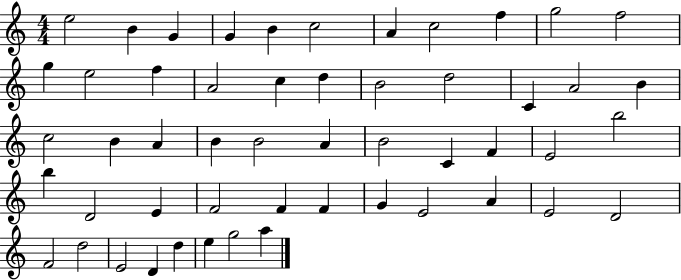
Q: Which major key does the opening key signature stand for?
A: C major